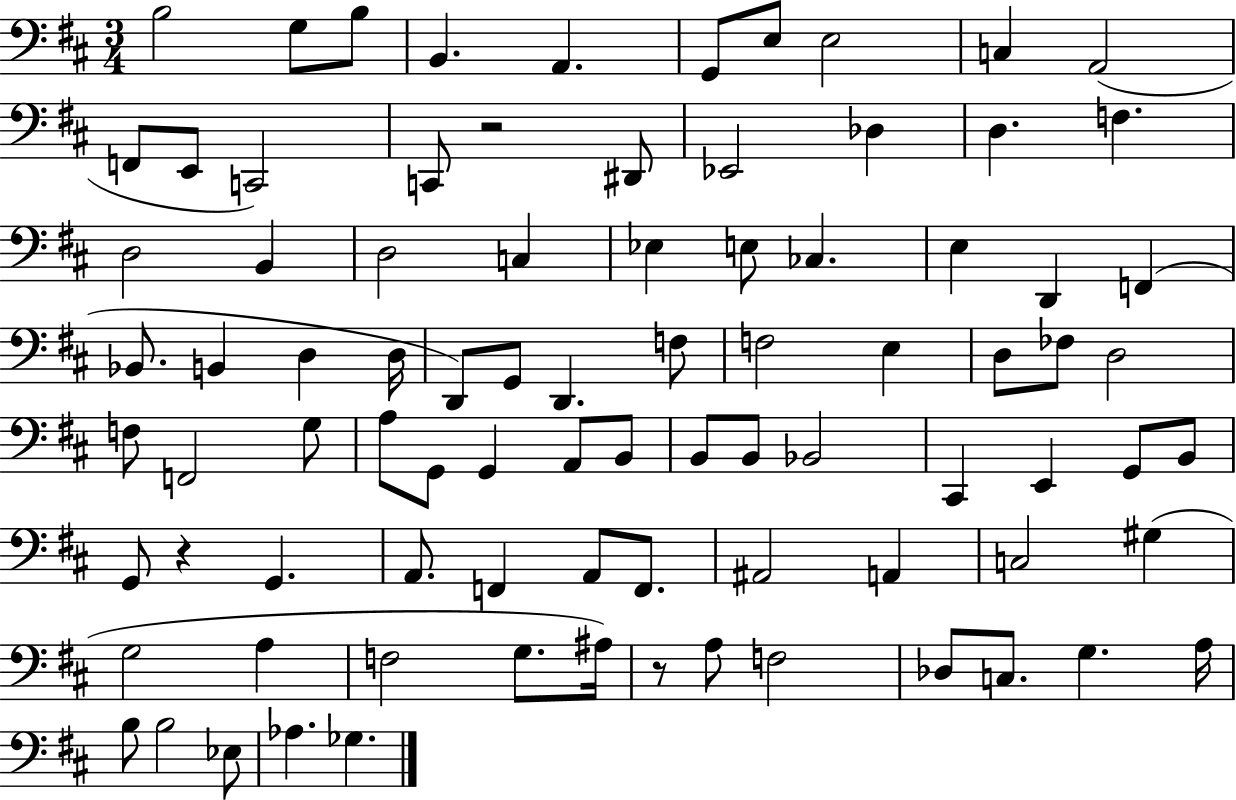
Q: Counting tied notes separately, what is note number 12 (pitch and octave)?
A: E2